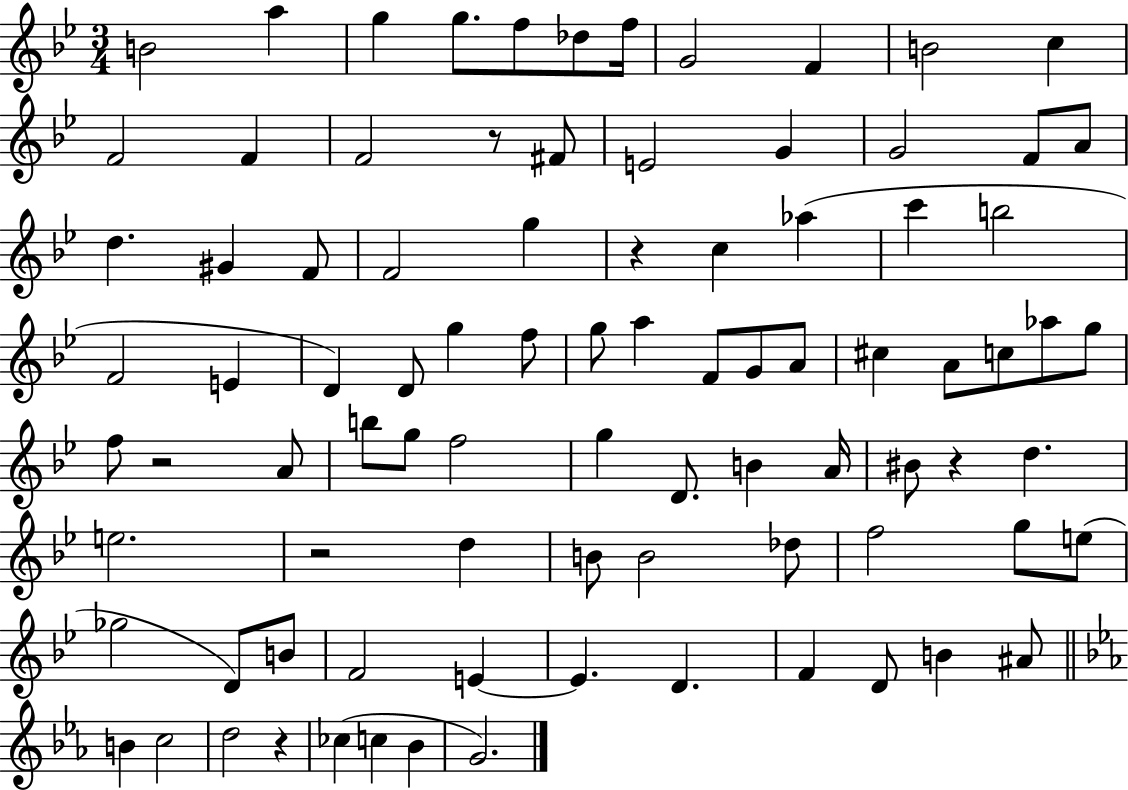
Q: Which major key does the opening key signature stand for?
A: Bb major